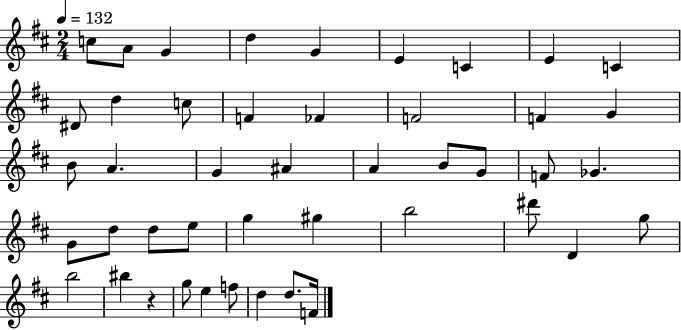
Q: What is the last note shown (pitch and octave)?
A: F4